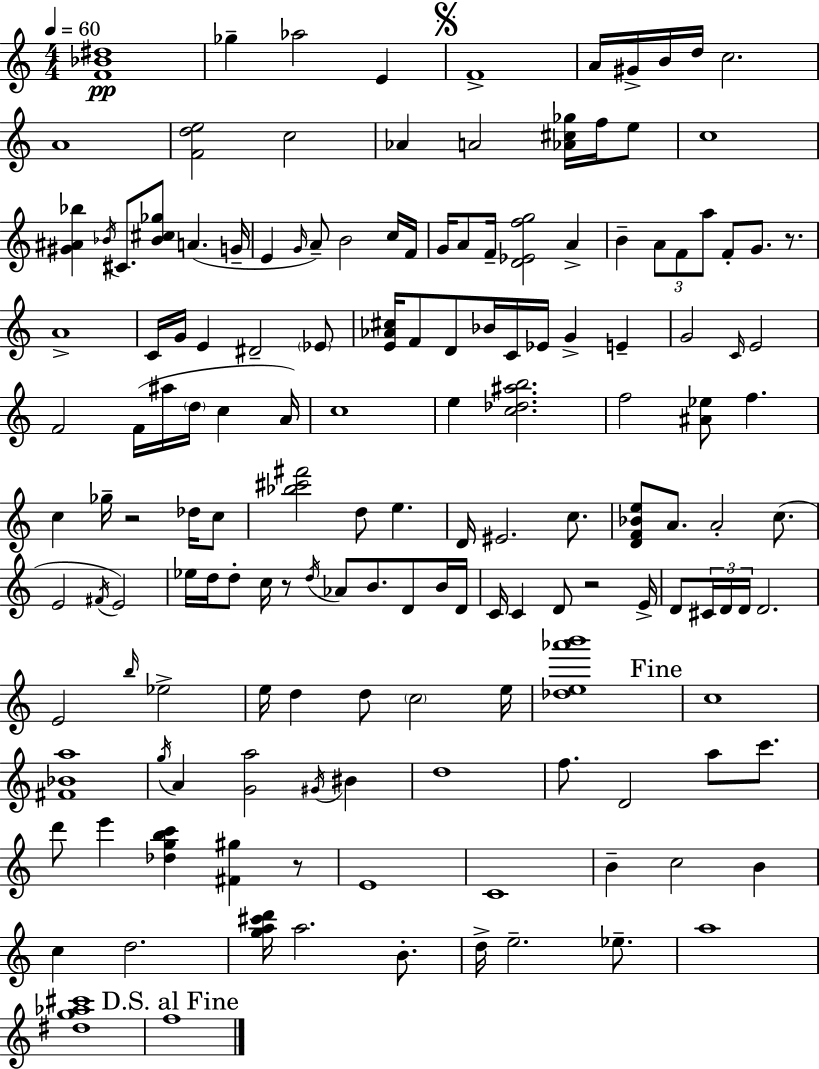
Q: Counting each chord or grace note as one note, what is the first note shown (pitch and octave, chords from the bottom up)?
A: [F4,Bb4,D#5]